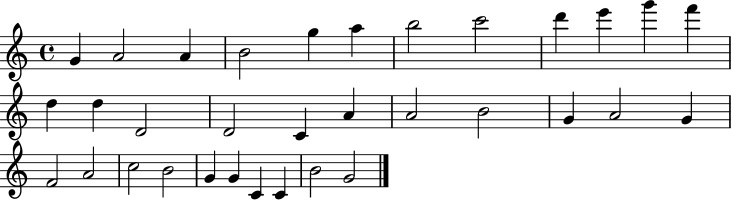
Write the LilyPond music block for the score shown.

{
  \clef treble
  \time 4/4
  \defaultTimeSignature
  \key c \major
  g'4 a'2 a'4 | b'2 g''4 a''4 | b''2 c'''2 | d'''4 e'''4 g'''4 f'''4 | \break d''4 d''4 d'2 | d'2 c'4 a'4 | a'2 b'2 | g'4 a'2 g'4 | \break f'2 a'2 | c''2 b'2 | g'4 g'4 c'4 c'4 | b'2 g'2 | \break \bar "|."
}